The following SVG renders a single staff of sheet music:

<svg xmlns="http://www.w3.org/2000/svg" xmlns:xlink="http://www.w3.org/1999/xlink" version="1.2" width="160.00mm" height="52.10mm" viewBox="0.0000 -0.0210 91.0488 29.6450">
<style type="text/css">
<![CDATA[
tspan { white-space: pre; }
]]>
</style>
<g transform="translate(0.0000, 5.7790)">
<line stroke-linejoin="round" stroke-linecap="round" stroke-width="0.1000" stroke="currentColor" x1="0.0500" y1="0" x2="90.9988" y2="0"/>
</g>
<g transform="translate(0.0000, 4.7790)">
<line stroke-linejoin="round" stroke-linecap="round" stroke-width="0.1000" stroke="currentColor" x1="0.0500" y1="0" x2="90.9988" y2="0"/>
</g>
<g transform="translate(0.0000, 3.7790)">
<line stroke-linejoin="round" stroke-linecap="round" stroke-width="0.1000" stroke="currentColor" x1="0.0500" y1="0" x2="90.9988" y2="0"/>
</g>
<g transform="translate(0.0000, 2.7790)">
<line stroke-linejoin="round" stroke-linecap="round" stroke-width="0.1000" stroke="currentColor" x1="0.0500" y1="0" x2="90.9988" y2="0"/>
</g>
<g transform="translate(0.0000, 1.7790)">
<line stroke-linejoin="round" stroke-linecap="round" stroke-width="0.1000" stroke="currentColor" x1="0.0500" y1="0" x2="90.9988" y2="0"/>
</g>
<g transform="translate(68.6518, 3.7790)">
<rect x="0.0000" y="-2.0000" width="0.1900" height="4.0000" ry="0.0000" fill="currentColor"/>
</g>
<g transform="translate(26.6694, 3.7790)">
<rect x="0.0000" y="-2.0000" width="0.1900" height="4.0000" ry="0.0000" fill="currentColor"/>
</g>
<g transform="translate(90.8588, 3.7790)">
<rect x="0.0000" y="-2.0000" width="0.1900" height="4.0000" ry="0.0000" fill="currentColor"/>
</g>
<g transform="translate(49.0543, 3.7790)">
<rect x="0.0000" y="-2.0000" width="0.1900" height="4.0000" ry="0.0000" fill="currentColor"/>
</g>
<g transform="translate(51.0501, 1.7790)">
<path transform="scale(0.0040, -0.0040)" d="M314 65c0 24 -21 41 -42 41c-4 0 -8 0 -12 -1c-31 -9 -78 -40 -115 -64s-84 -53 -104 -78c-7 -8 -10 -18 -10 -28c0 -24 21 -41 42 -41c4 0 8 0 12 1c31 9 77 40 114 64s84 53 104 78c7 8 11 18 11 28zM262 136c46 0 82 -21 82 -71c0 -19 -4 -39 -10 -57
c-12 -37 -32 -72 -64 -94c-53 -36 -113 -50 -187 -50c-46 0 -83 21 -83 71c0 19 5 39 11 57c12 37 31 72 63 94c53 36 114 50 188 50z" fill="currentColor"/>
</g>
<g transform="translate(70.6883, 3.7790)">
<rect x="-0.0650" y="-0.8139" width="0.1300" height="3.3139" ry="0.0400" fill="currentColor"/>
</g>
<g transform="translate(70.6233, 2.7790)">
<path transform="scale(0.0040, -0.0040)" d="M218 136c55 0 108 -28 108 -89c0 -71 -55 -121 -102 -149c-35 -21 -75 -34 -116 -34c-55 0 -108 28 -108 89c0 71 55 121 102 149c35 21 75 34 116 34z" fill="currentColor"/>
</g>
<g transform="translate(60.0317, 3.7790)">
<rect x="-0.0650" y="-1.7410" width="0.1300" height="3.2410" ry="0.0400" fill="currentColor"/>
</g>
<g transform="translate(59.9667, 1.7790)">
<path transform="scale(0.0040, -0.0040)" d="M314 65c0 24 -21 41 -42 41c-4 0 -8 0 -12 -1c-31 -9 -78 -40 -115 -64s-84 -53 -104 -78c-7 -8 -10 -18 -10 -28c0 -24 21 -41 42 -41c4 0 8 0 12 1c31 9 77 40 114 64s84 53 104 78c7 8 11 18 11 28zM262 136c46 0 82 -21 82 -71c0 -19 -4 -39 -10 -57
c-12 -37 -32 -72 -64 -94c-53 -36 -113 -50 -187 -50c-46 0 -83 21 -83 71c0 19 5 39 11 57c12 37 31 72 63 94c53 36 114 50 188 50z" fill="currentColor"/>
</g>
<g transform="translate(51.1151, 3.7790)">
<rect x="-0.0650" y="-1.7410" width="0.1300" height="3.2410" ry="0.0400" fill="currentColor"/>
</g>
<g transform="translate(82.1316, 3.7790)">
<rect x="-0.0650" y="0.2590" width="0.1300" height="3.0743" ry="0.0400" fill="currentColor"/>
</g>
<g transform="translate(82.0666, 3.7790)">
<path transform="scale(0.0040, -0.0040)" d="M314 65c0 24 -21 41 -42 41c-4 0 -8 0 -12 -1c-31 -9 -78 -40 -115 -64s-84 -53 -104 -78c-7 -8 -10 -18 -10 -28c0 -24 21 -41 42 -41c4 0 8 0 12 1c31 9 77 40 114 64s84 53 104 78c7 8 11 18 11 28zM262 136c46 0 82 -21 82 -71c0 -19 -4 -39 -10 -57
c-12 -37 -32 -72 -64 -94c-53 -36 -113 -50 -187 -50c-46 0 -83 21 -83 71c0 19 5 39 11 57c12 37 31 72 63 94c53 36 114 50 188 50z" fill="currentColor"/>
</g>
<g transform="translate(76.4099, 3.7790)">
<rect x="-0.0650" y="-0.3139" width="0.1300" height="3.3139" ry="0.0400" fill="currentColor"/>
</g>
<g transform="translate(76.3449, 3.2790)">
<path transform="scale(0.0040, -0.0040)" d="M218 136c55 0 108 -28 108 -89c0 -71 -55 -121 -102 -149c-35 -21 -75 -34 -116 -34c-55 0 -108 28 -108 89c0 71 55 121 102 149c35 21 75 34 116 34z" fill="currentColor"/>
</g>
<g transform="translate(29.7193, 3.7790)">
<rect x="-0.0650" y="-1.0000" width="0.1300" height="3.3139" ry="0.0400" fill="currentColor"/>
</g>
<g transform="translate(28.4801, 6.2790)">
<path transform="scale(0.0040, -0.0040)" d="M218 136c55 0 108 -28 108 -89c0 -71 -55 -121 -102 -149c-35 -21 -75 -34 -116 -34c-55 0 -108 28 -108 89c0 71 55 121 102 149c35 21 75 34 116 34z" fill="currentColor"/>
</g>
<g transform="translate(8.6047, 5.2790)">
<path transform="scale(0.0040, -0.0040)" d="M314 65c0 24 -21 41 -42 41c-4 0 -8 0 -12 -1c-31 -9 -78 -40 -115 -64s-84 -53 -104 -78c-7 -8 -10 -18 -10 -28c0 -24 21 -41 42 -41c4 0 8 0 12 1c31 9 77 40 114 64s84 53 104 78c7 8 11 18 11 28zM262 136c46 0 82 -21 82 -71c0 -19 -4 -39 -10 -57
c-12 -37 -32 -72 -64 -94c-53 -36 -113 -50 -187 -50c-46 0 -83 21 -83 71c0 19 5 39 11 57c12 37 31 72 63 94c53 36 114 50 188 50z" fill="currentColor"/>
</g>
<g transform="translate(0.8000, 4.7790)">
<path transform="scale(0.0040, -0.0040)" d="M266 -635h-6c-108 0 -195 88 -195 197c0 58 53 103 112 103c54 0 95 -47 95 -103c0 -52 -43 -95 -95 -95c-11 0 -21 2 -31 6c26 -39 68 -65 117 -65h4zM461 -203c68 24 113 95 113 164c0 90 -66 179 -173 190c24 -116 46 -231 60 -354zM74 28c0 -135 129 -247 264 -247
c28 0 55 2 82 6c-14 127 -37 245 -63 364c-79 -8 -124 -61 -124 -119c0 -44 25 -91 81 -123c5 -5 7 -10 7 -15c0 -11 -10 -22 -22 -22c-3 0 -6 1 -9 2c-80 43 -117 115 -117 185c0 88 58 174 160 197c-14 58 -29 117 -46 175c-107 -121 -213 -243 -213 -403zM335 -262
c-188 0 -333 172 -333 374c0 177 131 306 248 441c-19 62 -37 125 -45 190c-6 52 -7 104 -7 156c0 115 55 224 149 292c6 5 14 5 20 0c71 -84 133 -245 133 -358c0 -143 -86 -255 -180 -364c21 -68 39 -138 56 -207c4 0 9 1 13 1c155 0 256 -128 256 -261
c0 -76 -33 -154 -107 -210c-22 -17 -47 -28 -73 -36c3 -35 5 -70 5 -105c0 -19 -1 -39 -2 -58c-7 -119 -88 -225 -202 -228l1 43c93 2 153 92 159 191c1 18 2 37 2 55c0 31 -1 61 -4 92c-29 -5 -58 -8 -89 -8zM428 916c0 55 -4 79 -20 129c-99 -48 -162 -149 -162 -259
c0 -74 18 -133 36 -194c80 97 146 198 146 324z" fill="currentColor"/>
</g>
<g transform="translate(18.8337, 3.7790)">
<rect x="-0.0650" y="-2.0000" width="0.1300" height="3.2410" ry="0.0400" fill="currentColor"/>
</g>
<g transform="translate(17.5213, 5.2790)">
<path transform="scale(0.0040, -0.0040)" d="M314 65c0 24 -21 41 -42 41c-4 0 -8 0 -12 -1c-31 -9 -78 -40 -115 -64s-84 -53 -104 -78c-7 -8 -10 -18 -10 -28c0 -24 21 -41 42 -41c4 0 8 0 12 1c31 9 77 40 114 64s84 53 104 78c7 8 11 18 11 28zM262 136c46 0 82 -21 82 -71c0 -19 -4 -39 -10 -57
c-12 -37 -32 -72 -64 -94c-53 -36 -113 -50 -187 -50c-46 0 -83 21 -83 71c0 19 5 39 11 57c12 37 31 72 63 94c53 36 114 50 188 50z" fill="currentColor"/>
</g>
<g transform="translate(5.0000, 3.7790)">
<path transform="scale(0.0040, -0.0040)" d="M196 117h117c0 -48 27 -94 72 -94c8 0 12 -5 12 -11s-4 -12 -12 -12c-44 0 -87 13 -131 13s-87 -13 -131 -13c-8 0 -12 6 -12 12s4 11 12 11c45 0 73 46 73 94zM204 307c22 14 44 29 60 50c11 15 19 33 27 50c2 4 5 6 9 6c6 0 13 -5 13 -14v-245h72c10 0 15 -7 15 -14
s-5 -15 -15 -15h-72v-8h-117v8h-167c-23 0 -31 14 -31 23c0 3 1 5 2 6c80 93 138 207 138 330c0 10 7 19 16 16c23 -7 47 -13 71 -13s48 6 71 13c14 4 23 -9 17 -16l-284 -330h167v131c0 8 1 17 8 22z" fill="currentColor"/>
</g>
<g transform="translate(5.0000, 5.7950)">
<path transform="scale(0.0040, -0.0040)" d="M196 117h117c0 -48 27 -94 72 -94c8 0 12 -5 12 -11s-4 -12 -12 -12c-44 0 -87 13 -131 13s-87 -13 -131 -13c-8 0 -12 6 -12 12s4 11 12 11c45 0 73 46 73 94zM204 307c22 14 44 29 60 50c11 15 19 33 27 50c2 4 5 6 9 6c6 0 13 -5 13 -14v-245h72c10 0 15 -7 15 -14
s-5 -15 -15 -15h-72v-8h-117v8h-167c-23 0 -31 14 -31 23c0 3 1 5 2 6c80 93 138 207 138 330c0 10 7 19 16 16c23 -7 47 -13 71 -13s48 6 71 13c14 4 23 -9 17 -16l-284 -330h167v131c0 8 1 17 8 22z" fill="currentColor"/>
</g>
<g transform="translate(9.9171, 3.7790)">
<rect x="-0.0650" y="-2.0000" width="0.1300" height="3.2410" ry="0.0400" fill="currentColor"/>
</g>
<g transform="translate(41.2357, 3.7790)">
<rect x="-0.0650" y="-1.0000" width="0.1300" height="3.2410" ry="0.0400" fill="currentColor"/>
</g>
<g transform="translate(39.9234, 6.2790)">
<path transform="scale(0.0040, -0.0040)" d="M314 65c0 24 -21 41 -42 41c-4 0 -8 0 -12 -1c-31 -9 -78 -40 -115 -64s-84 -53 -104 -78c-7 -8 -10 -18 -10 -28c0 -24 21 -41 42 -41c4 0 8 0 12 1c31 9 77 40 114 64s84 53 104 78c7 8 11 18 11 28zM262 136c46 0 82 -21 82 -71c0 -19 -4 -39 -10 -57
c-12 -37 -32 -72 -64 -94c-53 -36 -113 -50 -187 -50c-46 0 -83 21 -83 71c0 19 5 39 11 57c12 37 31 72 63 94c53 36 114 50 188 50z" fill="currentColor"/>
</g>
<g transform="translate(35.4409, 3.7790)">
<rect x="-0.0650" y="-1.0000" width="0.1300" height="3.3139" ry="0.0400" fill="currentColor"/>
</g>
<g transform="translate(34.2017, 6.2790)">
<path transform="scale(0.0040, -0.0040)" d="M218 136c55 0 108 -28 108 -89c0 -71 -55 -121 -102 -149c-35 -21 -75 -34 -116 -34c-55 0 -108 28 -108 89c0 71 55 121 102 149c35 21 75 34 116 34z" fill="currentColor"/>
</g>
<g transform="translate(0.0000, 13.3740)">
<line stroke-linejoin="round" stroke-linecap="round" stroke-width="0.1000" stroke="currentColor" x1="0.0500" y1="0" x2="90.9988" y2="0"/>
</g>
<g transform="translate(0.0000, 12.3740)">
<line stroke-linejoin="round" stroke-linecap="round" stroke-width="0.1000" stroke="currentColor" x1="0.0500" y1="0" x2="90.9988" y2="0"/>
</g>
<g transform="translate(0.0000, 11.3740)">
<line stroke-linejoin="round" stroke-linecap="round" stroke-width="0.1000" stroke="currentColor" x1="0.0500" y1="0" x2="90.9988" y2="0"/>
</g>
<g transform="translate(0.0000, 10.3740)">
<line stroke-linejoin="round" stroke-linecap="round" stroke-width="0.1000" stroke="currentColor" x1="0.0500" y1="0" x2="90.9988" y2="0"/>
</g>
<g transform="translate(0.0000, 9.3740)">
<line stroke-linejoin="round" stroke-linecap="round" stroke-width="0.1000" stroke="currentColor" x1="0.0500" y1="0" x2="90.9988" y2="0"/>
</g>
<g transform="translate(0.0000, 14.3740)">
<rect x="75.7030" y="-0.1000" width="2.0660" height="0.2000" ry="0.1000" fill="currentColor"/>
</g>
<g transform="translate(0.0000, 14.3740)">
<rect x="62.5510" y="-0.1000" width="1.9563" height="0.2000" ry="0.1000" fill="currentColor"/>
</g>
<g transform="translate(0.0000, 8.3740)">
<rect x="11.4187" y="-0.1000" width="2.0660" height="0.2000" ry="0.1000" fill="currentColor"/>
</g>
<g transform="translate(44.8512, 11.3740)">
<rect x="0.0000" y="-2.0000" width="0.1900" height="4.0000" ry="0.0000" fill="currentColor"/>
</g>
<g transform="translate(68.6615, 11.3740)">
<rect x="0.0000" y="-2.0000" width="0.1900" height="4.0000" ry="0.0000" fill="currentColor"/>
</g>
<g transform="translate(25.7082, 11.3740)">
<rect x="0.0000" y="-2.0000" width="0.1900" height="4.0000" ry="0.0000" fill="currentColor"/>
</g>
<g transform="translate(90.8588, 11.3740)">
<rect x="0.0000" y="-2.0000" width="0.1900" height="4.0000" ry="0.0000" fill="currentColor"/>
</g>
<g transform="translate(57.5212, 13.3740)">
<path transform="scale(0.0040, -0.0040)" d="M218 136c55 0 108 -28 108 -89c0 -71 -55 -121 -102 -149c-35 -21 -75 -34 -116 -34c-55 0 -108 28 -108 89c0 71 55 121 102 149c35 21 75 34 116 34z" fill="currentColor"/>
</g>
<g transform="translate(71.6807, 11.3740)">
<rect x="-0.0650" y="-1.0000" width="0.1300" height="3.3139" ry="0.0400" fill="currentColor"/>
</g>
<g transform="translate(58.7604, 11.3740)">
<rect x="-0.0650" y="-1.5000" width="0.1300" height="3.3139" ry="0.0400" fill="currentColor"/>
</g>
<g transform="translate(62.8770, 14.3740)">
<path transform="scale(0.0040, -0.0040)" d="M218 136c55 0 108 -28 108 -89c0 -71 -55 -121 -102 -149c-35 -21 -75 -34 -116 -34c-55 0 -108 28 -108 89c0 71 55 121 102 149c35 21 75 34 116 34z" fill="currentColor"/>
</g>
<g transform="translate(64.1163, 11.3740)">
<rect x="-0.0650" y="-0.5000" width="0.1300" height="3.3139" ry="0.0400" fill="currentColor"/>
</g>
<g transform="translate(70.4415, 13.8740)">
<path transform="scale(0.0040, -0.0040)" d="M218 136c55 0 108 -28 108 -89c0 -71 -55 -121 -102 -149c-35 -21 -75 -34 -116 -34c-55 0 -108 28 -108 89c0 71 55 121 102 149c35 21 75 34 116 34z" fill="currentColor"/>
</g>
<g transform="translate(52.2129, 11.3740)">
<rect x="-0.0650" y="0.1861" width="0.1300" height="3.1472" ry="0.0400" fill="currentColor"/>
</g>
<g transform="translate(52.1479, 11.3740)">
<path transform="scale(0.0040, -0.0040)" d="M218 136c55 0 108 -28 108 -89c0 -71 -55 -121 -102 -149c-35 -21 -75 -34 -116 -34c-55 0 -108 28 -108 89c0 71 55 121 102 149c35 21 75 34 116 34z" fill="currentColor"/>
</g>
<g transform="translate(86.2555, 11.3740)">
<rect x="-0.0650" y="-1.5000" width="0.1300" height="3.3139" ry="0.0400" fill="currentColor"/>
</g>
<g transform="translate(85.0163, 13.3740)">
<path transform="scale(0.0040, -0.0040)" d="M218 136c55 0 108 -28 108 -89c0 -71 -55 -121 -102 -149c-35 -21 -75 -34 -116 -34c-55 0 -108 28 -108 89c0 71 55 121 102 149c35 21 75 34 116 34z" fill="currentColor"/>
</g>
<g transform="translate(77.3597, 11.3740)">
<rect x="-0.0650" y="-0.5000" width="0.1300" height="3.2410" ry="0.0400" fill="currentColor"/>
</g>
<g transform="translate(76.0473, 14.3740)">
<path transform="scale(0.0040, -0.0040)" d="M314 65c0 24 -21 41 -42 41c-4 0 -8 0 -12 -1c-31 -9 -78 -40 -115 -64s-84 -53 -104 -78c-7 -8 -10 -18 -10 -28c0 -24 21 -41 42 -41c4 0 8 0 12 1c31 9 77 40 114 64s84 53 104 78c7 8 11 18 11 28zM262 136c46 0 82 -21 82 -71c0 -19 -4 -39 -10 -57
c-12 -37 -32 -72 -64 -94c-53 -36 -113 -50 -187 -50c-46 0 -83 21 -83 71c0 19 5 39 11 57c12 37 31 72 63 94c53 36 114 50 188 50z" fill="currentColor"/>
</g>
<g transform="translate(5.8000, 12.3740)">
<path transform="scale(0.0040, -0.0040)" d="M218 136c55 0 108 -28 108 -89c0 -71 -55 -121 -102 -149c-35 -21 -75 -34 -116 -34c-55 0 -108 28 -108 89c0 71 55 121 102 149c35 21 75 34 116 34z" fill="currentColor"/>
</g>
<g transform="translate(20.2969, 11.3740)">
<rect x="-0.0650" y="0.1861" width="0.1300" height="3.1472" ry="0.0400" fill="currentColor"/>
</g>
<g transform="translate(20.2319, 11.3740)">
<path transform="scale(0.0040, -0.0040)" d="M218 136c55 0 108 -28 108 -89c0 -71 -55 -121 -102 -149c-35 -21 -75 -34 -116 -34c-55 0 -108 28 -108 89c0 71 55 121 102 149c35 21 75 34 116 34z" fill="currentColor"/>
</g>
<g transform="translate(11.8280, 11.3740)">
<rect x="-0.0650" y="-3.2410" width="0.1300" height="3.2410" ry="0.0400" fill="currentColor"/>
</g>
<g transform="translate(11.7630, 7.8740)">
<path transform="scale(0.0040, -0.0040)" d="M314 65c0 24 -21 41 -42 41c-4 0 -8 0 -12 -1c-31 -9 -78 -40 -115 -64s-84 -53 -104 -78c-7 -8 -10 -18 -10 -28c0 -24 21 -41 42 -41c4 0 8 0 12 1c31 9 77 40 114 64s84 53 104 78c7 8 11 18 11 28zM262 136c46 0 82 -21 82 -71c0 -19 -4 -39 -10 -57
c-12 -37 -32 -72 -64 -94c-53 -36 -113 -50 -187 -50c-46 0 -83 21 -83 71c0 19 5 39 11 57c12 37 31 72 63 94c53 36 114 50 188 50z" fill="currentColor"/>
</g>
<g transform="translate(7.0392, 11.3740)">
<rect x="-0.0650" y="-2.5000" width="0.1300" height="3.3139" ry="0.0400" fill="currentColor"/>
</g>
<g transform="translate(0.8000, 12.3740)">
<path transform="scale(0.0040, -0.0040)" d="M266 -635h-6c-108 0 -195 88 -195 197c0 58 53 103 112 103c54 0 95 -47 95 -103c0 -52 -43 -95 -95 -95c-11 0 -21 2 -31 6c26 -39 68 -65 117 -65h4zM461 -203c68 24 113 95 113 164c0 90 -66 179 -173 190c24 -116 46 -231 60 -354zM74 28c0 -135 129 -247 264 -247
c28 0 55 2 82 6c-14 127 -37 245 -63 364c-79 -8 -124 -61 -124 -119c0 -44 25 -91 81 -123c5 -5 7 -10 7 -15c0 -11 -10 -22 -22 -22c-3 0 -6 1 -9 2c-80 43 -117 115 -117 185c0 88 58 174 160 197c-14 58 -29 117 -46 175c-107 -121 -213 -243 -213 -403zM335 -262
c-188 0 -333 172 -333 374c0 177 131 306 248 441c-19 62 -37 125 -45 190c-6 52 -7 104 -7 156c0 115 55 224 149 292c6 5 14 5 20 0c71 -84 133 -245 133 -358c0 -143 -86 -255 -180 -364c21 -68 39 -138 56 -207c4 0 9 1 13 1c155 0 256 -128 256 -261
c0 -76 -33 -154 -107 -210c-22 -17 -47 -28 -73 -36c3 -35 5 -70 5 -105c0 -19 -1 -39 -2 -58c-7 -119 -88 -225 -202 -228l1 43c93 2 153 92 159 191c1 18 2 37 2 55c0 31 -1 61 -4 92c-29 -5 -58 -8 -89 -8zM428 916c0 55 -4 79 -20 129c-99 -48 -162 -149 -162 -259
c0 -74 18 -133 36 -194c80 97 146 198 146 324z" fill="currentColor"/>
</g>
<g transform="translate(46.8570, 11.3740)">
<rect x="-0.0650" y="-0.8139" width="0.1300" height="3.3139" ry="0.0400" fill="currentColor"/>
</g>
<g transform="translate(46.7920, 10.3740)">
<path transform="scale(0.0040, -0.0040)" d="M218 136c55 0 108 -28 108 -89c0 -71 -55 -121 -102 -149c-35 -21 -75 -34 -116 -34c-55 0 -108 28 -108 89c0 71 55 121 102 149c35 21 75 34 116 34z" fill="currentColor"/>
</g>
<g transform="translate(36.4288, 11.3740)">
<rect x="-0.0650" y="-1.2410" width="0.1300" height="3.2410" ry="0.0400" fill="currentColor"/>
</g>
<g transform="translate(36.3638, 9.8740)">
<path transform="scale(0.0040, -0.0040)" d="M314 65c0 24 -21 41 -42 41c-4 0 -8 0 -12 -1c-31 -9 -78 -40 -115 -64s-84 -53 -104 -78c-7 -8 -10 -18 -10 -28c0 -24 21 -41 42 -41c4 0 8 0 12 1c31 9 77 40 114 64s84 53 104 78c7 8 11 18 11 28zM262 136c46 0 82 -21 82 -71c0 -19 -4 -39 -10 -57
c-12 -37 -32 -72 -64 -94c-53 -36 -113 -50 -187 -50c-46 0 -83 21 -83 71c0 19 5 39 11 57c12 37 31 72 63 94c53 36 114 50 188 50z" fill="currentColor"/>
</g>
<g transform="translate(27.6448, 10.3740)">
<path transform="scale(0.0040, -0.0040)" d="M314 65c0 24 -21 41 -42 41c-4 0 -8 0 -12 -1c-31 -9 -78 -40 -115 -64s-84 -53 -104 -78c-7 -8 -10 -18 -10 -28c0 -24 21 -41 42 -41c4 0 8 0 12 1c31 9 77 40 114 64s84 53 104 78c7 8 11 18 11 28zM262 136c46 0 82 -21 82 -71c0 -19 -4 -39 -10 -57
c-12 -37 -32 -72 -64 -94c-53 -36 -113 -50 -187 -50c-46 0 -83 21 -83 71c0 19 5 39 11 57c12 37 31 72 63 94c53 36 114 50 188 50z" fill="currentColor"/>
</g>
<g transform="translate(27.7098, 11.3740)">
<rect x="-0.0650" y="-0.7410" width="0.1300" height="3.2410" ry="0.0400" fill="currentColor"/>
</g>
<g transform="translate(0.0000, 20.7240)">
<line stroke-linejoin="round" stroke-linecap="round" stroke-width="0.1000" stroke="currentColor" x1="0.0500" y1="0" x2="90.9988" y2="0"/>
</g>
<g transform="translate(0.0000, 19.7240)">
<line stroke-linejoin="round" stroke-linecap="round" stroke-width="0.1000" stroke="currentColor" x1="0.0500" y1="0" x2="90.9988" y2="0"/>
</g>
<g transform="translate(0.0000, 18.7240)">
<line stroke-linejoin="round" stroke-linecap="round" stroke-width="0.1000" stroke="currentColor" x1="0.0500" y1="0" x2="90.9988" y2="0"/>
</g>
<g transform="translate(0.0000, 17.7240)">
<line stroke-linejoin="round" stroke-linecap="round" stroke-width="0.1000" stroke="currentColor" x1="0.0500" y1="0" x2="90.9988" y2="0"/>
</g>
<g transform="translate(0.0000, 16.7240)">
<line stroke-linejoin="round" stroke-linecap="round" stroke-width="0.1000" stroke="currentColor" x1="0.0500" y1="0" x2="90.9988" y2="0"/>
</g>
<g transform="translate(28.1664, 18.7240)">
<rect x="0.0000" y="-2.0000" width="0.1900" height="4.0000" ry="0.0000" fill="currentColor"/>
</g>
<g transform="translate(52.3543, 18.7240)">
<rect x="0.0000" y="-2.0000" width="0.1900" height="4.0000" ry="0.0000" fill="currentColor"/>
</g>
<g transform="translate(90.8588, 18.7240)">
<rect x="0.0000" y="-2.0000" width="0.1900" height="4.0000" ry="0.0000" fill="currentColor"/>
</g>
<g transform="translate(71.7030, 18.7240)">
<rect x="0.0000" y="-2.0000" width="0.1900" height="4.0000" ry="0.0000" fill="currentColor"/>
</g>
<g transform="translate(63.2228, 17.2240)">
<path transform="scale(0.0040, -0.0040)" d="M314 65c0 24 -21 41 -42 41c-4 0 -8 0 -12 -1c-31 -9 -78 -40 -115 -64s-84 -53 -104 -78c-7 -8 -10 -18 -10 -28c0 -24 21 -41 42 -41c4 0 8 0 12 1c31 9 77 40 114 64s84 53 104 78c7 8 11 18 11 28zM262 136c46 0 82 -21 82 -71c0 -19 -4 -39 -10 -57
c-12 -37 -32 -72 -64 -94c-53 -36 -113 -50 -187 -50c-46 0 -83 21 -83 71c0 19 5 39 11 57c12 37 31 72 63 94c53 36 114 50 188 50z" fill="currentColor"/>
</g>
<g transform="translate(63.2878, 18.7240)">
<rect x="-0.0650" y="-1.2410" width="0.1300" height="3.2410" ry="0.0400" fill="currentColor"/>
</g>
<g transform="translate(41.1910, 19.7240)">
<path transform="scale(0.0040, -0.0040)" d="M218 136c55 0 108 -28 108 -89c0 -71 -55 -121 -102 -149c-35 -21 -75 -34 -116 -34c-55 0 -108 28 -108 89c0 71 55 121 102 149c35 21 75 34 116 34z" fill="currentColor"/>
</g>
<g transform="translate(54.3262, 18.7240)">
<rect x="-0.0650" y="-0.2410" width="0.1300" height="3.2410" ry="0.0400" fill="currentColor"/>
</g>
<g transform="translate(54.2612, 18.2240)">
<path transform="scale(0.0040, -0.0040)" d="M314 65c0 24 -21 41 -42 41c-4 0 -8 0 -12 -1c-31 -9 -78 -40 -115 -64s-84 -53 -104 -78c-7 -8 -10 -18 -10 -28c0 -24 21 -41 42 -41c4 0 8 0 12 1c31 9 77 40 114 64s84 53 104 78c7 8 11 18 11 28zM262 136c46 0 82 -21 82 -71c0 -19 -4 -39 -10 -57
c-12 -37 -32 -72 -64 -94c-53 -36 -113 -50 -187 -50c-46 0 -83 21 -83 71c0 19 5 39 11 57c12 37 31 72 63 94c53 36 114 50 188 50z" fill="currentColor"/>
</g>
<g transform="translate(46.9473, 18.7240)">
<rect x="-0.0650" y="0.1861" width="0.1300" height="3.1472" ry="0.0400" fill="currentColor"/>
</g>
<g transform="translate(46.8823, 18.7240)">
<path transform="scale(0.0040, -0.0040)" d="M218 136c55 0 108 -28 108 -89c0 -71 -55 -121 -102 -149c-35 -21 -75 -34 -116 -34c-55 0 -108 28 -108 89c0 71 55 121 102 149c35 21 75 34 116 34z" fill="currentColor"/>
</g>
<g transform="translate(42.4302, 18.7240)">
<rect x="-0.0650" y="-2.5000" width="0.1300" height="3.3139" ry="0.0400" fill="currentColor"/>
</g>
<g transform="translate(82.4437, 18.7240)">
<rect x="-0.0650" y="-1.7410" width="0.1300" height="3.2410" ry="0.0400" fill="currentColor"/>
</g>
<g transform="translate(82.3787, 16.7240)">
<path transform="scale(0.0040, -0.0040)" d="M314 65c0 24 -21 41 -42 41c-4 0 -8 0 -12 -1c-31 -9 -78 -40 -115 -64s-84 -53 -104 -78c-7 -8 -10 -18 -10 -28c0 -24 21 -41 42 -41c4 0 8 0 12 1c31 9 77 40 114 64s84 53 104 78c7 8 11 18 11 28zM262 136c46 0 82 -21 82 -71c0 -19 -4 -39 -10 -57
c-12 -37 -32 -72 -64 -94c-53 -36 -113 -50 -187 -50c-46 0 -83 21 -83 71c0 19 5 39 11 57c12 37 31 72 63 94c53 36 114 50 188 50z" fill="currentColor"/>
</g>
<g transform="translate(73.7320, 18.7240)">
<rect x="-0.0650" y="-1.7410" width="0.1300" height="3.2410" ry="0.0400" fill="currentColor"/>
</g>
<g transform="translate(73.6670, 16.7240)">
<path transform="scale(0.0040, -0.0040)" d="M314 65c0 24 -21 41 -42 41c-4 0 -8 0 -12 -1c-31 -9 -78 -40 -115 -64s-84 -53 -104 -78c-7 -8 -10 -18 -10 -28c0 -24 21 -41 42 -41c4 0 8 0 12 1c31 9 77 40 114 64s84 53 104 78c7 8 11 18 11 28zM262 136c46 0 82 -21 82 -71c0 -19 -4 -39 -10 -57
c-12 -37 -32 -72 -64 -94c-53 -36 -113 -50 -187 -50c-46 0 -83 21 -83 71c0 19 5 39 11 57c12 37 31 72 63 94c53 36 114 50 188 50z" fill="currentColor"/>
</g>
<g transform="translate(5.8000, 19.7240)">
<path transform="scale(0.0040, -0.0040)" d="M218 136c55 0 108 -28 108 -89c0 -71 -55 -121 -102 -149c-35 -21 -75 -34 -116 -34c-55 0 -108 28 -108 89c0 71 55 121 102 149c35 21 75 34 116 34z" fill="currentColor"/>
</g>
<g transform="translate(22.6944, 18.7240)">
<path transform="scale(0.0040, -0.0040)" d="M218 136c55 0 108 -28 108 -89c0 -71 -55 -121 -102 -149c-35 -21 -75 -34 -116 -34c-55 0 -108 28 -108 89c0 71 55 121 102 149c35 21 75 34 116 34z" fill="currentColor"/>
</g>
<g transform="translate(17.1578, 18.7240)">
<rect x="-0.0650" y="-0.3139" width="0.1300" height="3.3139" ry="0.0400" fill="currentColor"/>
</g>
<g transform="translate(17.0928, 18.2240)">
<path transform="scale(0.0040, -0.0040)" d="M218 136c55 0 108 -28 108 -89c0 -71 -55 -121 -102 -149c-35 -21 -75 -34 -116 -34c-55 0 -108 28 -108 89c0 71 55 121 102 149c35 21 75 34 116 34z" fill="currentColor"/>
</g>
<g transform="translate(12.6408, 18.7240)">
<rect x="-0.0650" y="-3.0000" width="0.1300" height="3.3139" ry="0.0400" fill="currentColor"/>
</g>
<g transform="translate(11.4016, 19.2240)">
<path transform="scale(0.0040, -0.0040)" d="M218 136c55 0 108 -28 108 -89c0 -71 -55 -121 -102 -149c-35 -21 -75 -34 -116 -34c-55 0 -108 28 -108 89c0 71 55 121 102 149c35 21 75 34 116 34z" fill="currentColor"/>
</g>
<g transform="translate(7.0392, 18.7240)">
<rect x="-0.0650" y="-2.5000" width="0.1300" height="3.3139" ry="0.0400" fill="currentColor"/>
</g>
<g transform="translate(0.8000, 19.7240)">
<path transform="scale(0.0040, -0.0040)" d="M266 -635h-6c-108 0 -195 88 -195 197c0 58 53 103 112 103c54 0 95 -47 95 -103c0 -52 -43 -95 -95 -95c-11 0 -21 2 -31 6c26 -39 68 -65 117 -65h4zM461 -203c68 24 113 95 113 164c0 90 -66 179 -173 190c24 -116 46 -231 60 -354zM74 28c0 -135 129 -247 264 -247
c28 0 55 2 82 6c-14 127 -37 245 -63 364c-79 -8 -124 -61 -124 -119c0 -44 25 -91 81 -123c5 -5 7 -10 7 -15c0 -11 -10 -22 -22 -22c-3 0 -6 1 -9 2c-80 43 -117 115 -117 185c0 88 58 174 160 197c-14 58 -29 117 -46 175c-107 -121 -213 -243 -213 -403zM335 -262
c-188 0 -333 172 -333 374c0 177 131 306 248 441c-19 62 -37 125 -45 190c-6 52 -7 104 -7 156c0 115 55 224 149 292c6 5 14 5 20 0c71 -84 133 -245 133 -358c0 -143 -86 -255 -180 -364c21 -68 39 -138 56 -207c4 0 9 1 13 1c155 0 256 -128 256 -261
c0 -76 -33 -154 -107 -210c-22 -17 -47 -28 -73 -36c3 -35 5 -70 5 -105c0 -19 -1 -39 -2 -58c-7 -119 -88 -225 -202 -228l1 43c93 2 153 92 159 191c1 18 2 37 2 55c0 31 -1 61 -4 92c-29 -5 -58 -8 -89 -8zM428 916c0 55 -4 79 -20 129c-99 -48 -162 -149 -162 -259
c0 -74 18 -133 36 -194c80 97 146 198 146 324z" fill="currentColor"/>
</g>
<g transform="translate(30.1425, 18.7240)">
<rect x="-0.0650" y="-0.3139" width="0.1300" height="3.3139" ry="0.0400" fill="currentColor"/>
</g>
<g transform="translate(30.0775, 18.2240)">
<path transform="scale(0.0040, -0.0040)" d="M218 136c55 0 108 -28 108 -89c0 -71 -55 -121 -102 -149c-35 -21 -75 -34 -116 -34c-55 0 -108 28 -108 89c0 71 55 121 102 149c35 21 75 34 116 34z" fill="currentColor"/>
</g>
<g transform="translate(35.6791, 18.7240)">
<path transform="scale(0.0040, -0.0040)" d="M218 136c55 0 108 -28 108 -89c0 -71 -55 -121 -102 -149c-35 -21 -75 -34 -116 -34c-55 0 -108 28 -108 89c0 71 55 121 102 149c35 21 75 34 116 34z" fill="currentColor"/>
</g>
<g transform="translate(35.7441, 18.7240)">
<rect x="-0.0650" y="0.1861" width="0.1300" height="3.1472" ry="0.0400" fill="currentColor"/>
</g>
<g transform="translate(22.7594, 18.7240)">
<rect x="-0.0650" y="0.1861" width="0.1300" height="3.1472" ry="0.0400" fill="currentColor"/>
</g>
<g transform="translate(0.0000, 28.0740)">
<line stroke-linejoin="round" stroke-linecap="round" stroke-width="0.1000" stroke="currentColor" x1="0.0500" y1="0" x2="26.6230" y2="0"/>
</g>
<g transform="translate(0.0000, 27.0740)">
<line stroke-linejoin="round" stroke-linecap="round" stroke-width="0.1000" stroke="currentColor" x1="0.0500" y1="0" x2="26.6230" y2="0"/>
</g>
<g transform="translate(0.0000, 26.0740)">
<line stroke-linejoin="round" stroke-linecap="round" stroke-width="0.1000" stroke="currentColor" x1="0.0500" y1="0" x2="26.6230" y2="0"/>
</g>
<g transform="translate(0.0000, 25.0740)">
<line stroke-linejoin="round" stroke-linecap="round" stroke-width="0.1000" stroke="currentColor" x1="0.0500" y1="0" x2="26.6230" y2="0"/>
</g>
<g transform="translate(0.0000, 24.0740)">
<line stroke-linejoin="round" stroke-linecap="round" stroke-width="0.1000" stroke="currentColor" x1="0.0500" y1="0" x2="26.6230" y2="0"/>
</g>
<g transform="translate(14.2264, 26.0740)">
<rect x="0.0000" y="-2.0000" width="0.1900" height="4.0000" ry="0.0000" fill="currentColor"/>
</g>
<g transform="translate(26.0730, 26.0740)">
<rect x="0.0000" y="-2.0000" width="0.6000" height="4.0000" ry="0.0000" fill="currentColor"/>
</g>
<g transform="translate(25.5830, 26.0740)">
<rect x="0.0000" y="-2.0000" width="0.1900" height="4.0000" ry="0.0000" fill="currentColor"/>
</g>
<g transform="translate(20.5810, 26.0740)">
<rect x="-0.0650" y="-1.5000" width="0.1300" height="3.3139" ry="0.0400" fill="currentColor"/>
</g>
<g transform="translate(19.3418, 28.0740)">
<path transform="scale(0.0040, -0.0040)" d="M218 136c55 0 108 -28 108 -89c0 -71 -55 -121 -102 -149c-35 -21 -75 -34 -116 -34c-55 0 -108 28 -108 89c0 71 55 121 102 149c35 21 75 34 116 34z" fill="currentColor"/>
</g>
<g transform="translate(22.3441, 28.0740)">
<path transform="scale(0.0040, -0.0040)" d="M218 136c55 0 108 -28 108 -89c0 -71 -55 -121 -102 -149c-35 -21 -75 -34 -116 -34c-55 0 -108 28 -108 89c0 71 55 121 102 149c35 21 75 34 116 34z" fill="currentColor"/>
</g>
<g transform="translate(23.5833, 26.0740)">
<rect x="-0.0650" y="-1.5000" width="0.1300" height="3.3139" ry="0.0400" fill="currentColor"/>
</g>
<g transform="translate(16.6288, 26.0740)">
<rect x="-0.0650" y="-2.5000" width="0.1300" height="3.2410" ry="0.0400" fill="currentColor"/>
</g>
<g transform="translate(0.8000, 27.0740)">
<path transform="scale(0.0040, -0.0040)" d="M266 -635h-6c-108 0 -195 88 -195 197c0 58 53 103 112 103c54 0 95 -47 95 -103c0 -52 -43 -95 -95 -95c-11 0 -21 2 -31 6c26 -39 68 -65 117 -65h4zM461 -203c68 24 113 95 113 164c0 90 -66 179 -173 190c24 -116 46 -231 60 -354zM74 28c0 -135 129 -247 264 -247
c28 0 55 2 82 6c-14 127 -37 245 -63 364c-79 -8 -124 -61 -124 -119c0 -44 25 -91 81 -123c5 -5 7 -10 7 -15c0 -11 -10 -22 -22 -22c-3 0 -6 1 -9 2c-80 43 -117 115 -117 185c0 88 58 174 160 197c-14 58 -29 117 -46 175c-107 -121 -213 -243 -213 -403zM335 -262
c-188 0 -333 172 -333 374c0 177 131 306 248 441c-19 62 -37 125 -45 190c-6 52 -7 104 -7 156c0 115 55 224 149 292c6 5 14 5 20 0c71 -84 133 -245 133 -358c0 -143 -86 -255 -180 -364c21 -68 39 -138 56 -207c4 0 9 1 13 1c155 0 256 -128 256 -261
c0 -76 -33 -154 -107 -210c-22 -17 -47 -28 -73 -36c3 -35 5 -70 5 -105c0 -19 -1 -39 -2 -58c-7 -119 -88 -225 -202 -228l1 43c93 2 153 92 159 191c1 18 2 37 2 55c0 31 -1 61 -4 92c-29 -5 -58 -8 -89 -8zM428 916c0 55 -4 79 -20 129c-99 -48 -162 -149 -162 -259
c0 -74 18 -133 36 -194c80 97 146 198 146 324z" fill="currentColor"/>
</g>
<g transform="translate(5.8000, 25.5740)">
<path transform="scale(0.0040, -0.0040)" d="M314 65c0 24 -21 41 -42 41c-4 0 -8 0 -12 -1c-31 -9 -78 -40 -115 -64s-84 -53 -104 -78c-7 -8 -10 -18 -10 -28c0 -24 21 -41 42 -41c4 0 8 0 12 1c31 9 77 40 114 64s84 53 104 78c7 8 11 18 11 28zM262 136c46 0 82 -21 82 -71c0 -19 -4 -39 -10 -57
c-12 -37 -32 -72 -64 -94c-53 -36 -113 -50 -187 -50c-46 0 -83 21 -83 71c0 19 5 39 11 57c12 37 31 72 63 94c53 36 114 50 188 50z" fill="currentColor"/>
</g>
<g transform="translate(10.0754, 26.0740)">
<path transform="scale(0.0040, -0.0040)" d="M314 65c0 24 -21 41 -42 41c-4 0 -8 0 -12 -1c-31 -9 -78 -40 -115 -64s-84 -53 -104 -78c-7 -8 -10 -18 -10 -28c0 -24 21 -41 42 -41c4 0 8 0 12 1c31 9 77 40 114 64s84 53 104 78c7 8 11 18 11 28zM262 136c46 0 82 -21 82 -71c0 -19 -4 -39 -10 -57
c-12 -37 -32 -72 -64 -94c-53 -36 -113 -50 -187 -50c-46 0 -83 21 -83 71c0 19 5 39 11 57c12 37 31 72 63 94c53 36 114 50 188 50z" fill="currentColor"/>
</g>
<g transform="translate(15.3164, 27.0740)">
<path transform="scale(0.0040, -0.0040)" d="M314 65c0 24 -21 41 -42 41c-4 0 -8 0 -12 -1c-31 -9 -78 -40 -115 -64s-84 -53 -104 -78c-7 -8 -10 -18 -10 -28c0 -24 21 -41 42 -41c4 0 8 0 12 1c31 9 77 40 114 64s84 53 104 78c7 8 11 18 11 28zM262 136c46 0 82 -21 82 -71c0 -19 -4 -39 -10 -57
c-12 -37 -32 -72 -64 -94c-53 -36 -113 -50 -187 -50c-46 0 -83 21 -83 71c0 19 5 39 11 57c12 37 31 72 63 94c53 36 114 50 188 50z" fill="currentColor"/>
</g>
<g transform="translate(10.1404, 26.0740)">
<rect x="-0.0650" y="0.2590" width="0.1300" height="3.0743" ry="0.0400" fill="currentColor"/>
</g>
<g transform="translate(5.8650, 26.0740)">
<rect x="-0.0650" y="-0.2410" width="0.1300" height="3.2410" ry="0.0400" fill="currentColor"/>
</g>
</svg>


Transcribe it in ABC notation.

X:1
T:
M:4/4
L:1/8
K:C
F4 F4 | D2 D2 D4 | f4 f4 | d2 c2 B4 |
G2 b4 B2 | d4 e4 | d2 B2 E2 C2 | D2 C4 E2 |
G2 A2 c2 B2 | c2 B2 G2 B2 | c4 e4 | f4 f4 |
c4 B4 | G4 E2 E2 |]